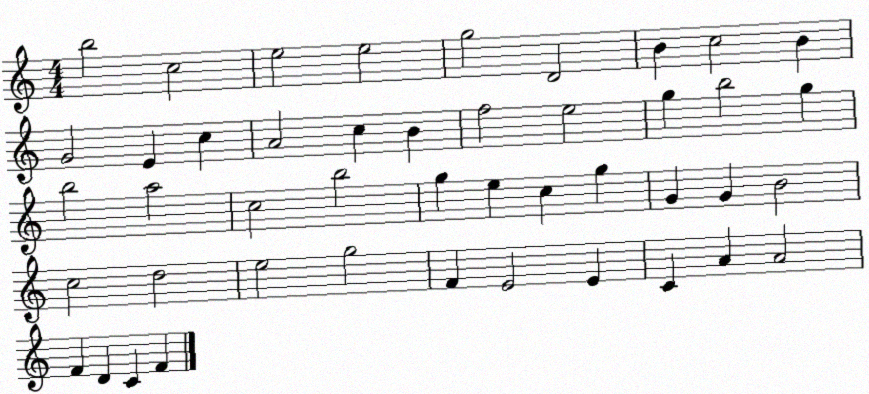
X:1
T:
M:4/4
L:1/8
K:C
b4 c4 | e4 e4 | g4 D4 | B2 c4 B2 |
G4 E2 c2 | A4 c2 B2 | f4 e4 | g2 b4 g2 |
b4 a4 | c4 b4 | g2 e2 c2 g2 | G2 G2 B4 |
c4 d4 | e4 g4 | F2 E4 E2 | C2 A2 A4 |
F2 D2 C2 F2 |]